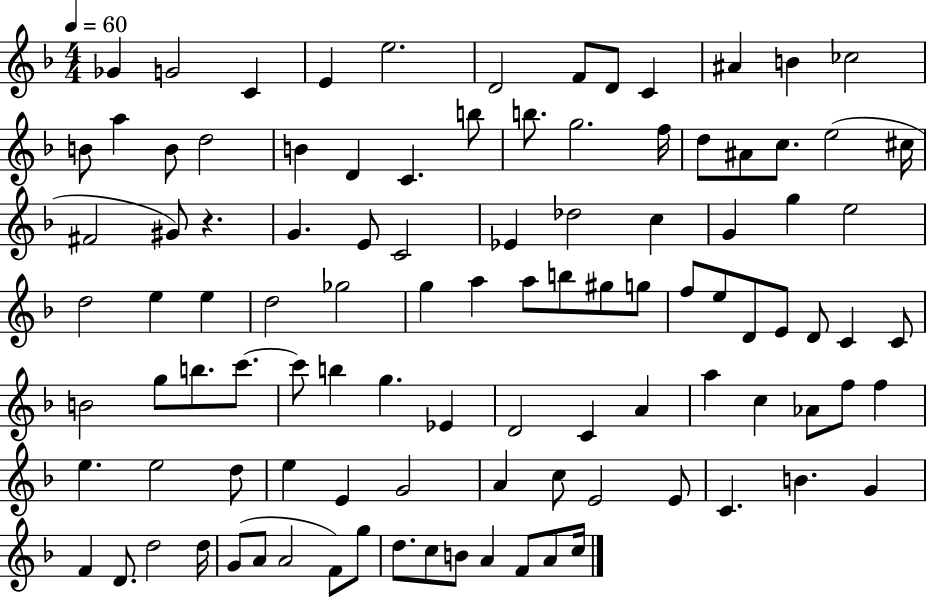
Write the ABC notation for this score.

X:1
T:
M:4/4
L:1/8
Q:1/4=60
K:F
_G2 =G4 C2 | E2 e6 | D4 F D C2 | ^A2 =B2 _c4 |
=B a2 =B d4 | =B2 D2 C3 =b | =b3/2 g6 f/2 | d ^A c3/2 (e4 ^c/2 |
^F4 ^G) z3 | G3 E C4 | _E2 _d4 c2 | G2 g2 e4 |
d4 e2 e2 | d4 _g4 | g2 a2 a =b ^g =g | f e D E D C2 C |
=B4 g =b3/2 c'3/2- | c' =b2 g3 _E2 | D4 C2 A2 | a2 c2 _A f f2 |
e3 e4 d | e2 E2 G4 | A2 c E4 E | C3 =B3 G2 |
F2 D3/2 d4 d/2 | (G A A4 F) g | d3/2 c =B A2 F A c/2 |]